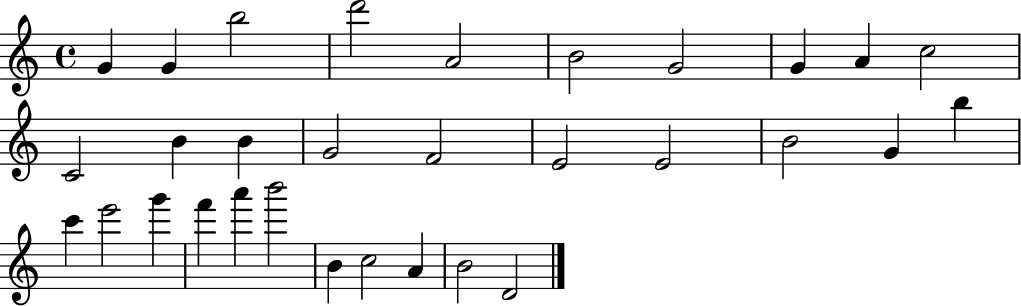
{
  \clef treble
  \time 4/4
  \defaultTimeSignature
  \key c \major
  g'4 g'4 b''2 | d'''2 a'2 | b'2 g'2 | g'4 a'4 c''2 | \break c'2 b'4 b'4 | g'2 f'2 | e'2 e'2 | b'2 g'4 b''4 | \break c'''4 e'''2 g'''4 | f'''4 a'''4 b'''2 | b'4 c''2 a'4 | b'2 d'2 | \break \bar "|."
}